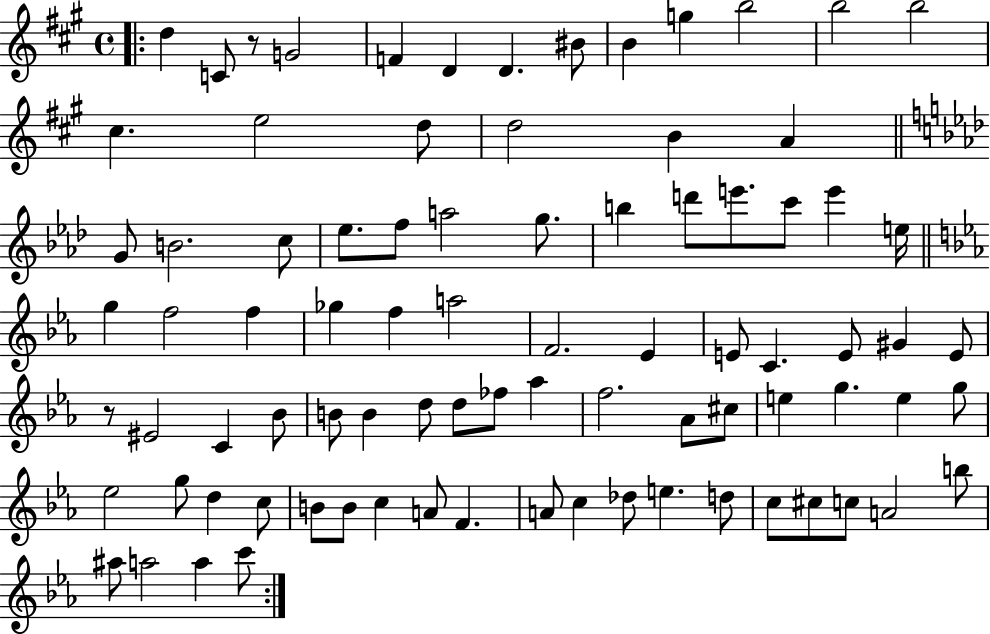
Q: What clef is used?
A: treble